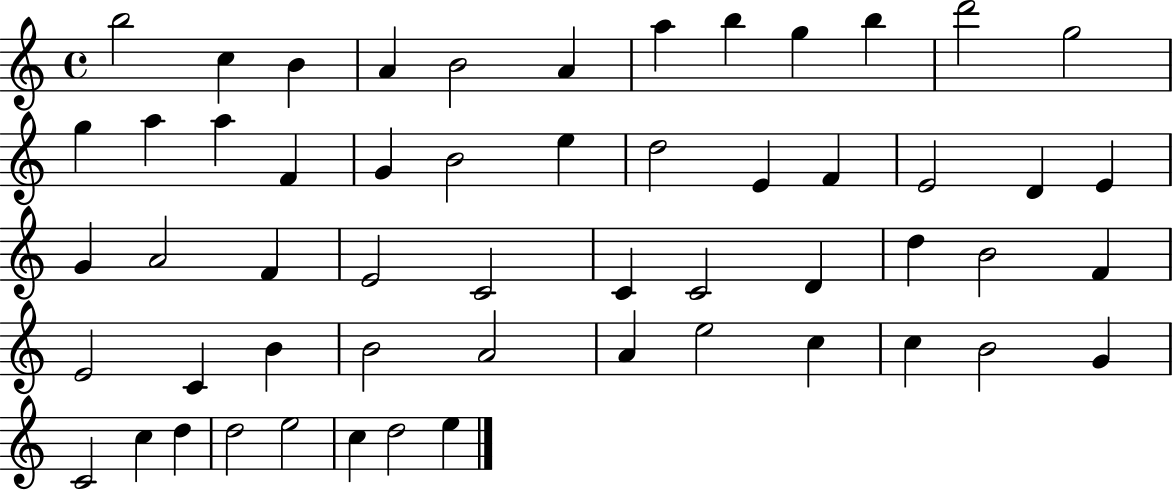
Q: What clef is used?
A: treble